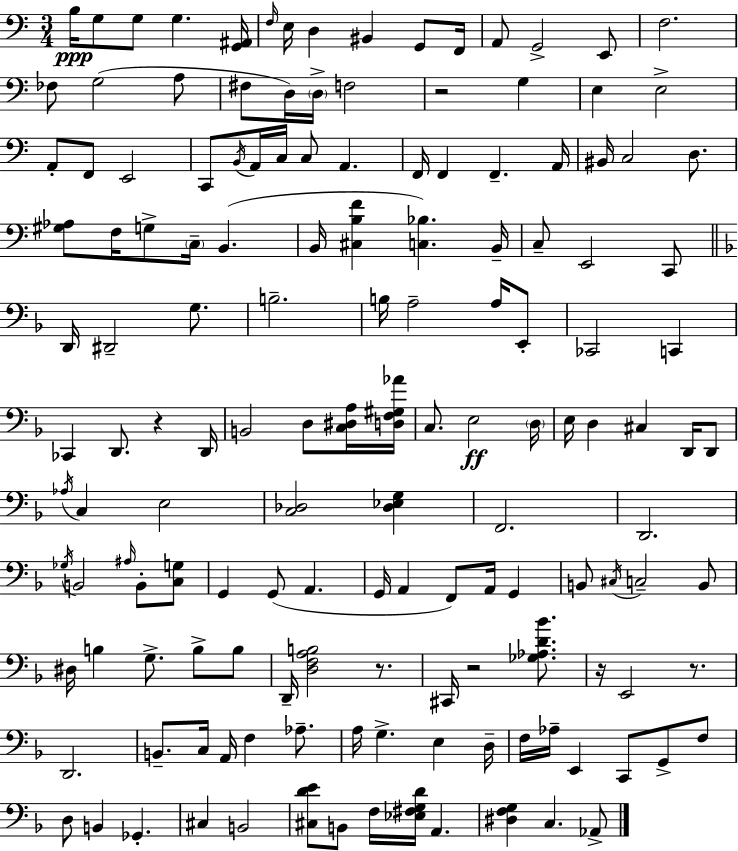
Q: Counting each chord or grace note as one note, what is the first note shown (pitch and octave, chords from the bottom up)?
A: B3